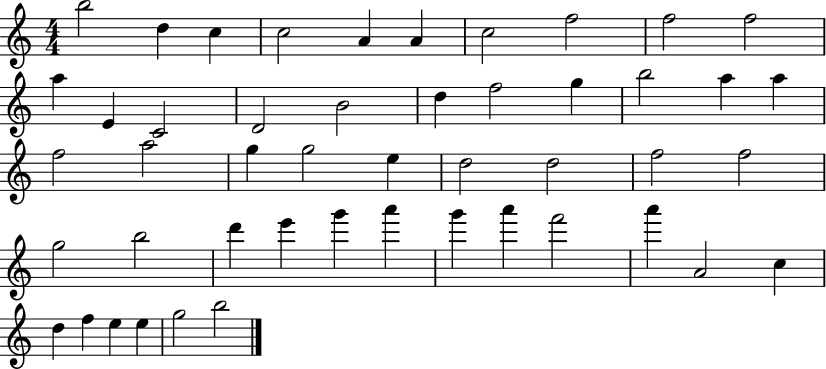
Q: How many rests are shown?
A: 0